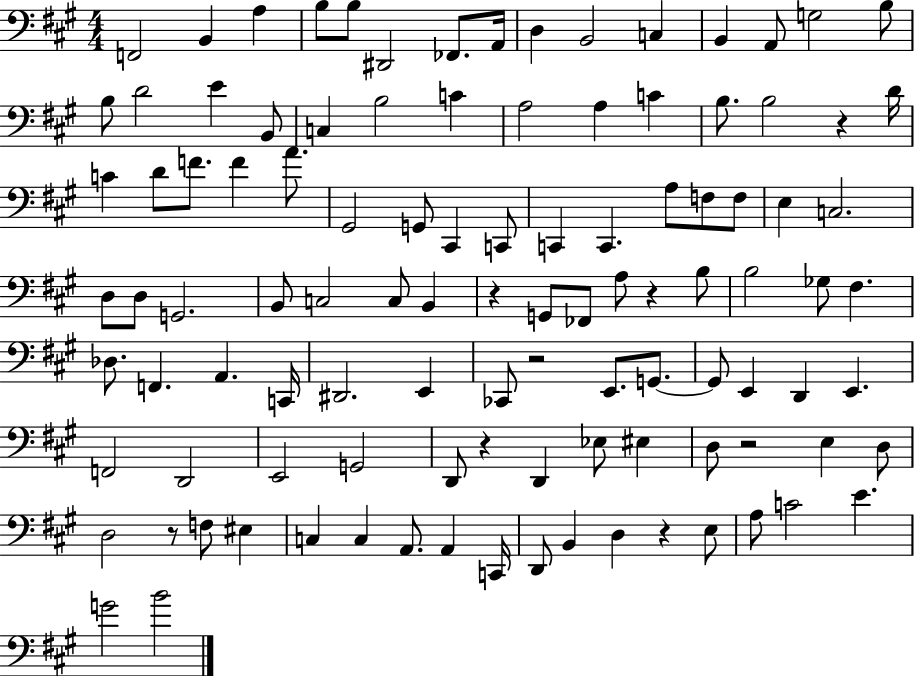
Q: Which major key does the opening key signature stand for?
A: A major